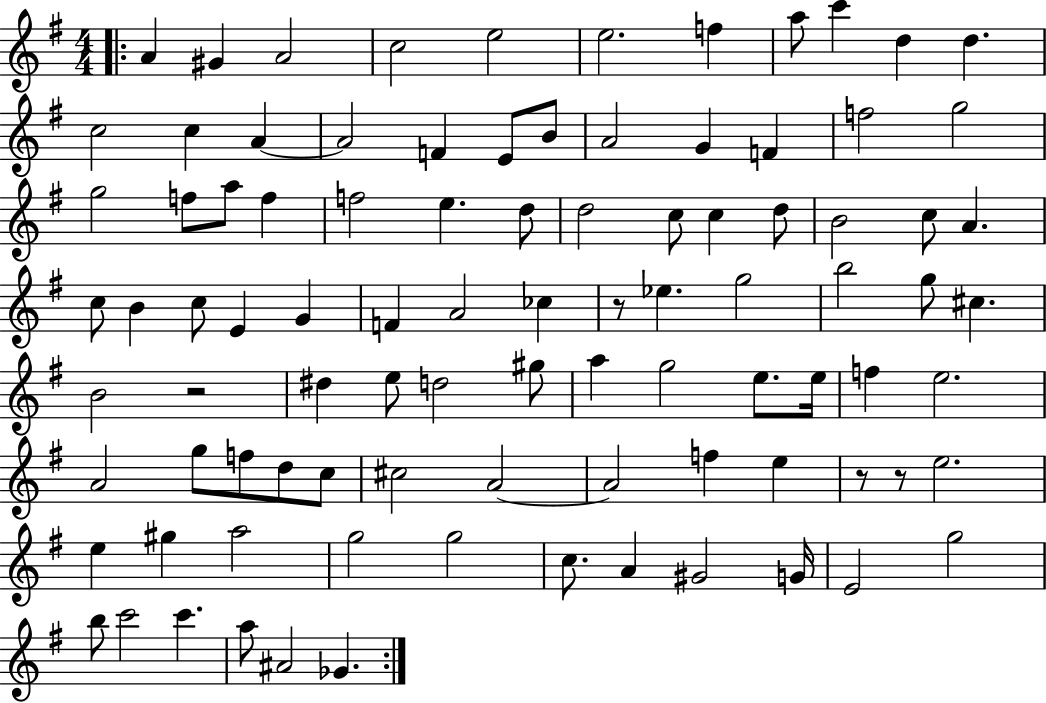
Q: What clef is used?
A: treble